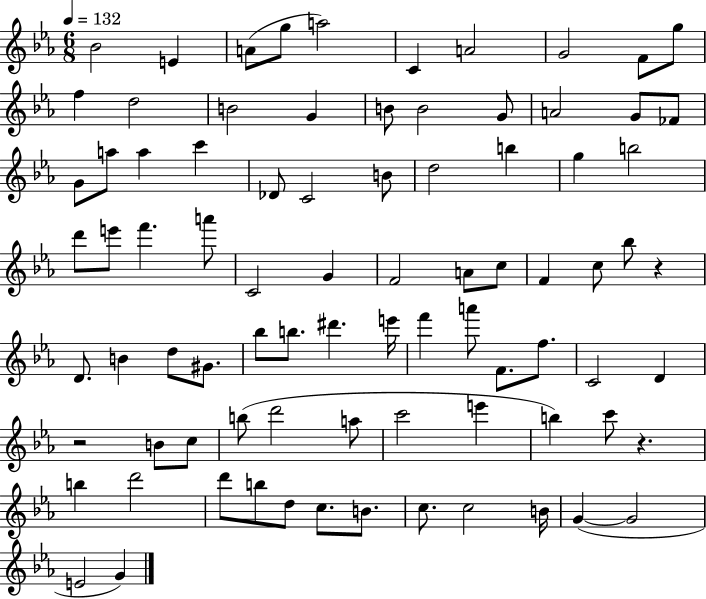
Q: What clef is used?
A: treble